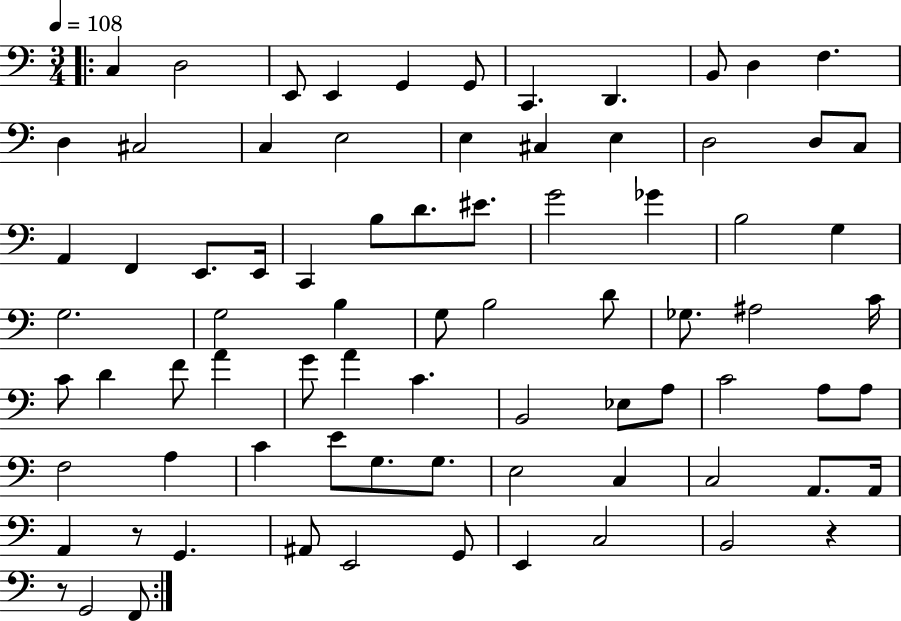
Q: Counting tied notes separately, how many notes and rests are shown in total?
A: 79